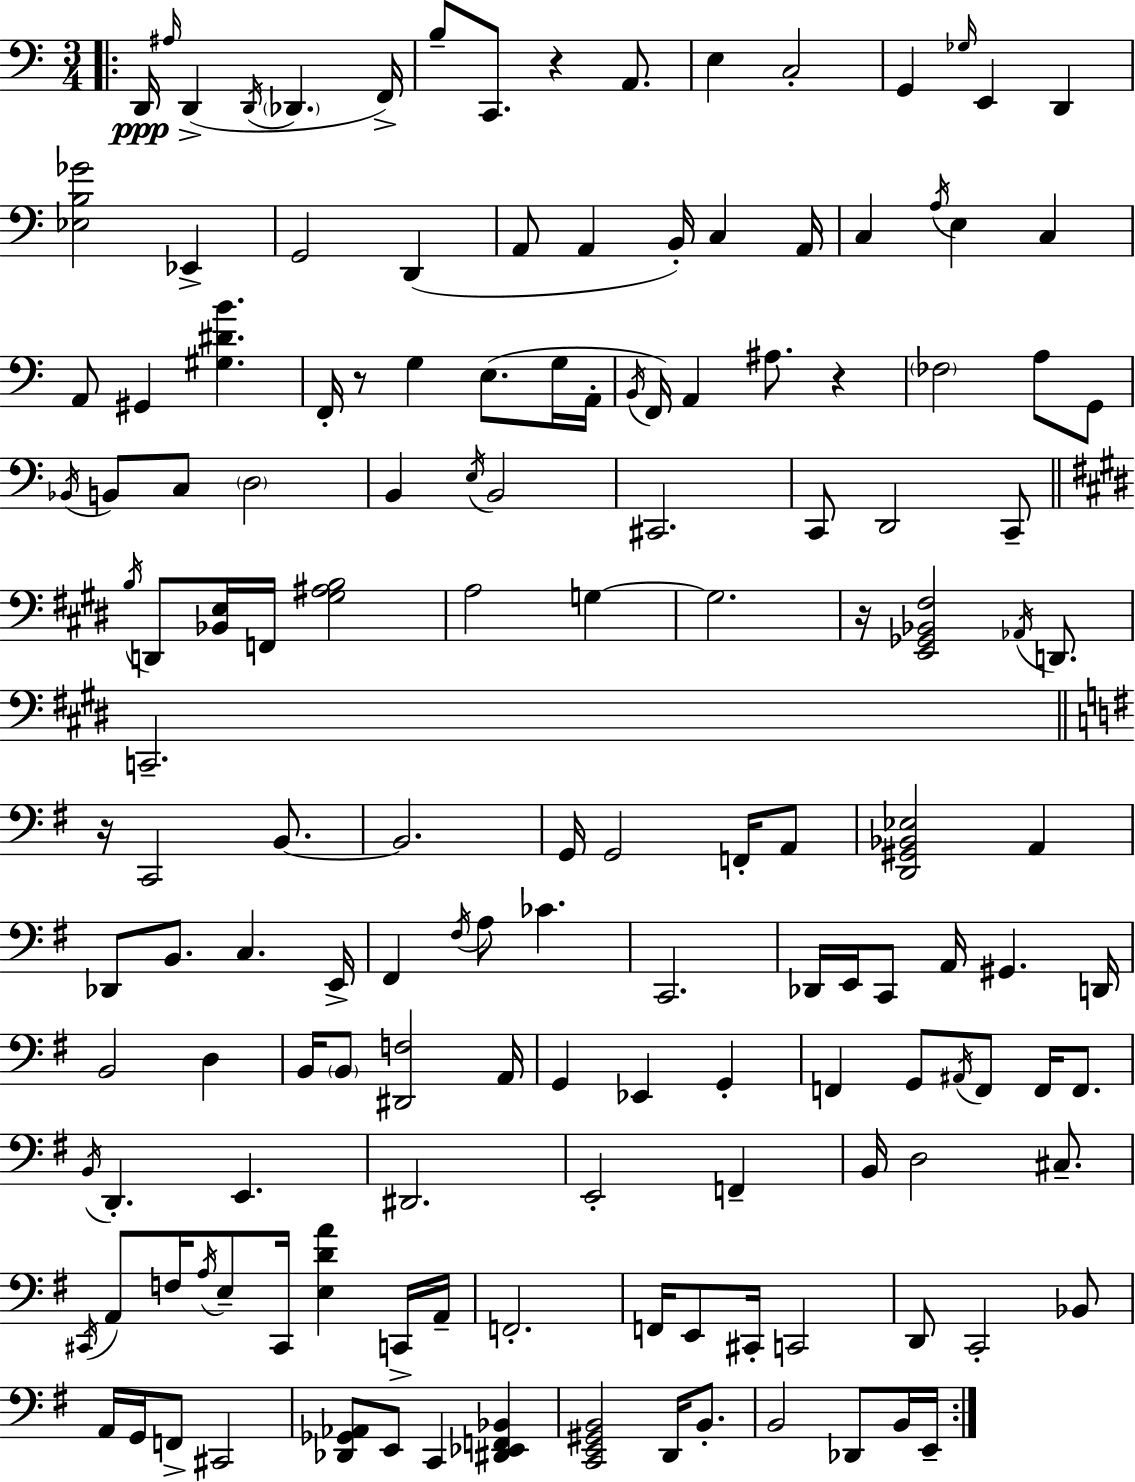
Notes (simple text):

D2/s {A#3/s} D2/q {D2/s} Db2/q. F2/s B3/e C2/e. R/q A2/e. E3/q C3/h G2/q {Gb3/s} E2/q D2/q [Eb3,B3,Gb4]/h Eb2/q G2/h D2/q A2/e A2/q B2/s C3/q A2/s C3/q {A3/s} E3/q C3/q A2/e G#2/q [G#3,D#4,B4]/q. F2/s R/e G3/q E3/e. G3/s A2/s {B2/s} F2/s A2/q A#3/e. R/q Fb3/h A3/e G2/e {Bb2/s} B2/e C3/e D3/h B2/q {E3/s} B2/h C#2/h. C2/e D2/h C2/e {B3/s} D2/e [Bb2,E3]/s F2/s [G#3,A#3,B3]/h A3/h G3/q G3/h. R/s [E2,Gb2,Bb2,F#3]/h {Ab2/s} D2/e. C2/h. R/s C2/h B2/e. B2/h. G2/s G2/h F2/s A2/e [D2,G#2,Bb2,Eb3]/h A2/q Db2/e B2/e. C3/q. E2/s F#2/q {F#3/s} A3/e Cb4/q. C2/h. Db2/s E2/s C2/e A2/s G#2/q. D2/s B2/h D3/q B2/s B2/e [D#2,F3]/h A2/s G2/q Eb2/q G2/q F2/q G2/e {A#2/s} F2/e F2/s F2/e. {B2/s} D2/q. E2/q. D#2/h. E2/h F2/q B2/s D3/h C#3/e. {C#2/s} A2/e F3/s {A3/s} E3/e C#2/s [E3,D4,A4]/q C2/s A2/s F2/h. F2/s E2/e C#2/s C2/h D2/e C2/h Bb2/e A2/s G2/s F2/e C#2/h [Db2,Gb2,Ab2]/e E2/e C2/q [D#2,Eb2,F2,Bb2]/q [C2,E2,G#2,B2]/h D2/s B2/e. B2/h Db2/e B2/s E2/s